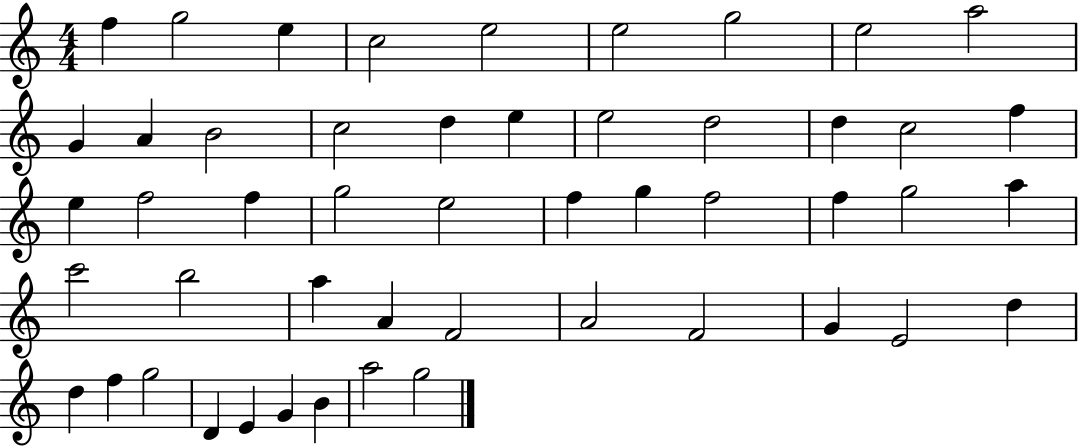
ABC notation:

X:1
T:
M:4/4
L:1/8
K:C
f2 g4 e2 | c4 e4 | e4 g4 | e4 a4 |
G2 A2 B4 | c4 d2 e2 | e4 d4 | d2 c4 f2 |
e2 f4 f2 | g4 e4 | f2 g2 f4 | f2 g4 a2 |
c'4 b4 | a2 A2 F4 | A4 F4 | G2 E4 d2 |
d2 f2 g4 | D2 E2 G2 B2 | a4 g4 |]